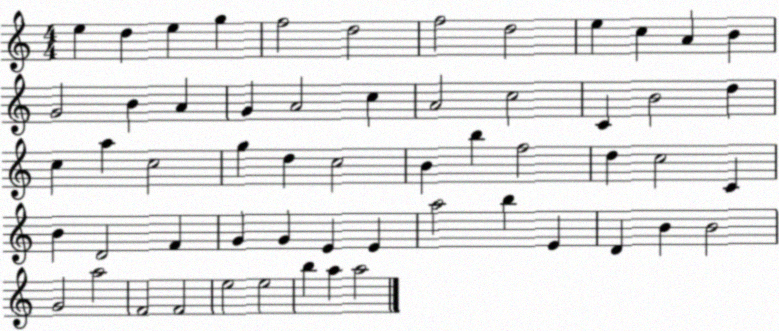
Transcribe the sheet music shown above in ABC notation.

X:1
T:
M:4/4
L:1/8
K:C
e2 d2 e2 g2 | f4 d4 | f4 d4 | e2 c2 A2 B2 |
G4 B2 A2 | G2 A4 c2 | A4 c4 | C2 B4 d2 |
c2 a2 c4 | g2 d2 c4 | B2 b2 f4 | d2 c4 C2 |
B2 D4 F2 | G2 G2 E2 E2 | a4 b2 E2 | D2 B2 B4 |
G4 a4 | F4 F4 | e4 e4 | b2 a2 a4 |]